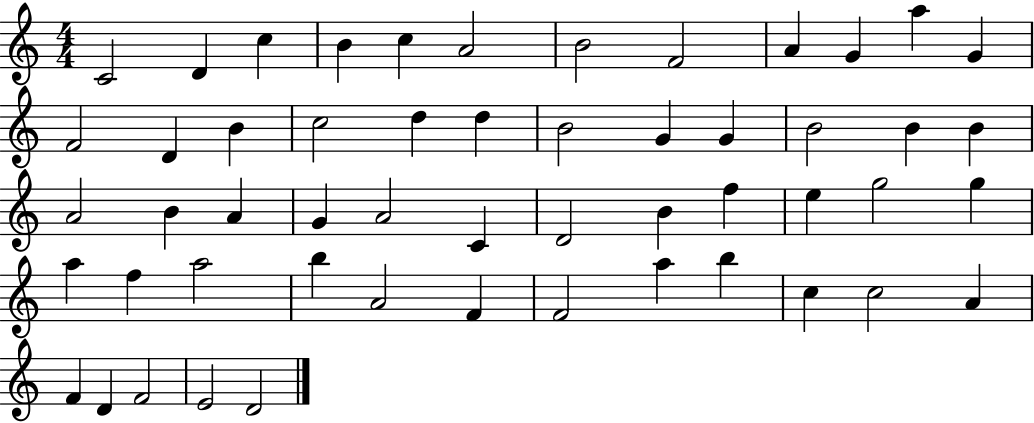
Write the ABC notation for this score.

X:1
T:
M:4/4
L:1/8
K:C
C4 D2 c2 | B2 c2 A4 | B4 F4 | A2 G2 a2 G2 |
F4 D2 B2 | c4 d2 d2 | B4 G2 G2 | B4 B2 B2 |
A4 B2 A2 | G2 A4 C2 | D4 B2 f2 | e2 g4 g2 |
a2 f2 a4 | b2 A4 F2 | F4 a2 b2 | c2 c4 A2 |
F2 D2 F4 | E4 D4 |]